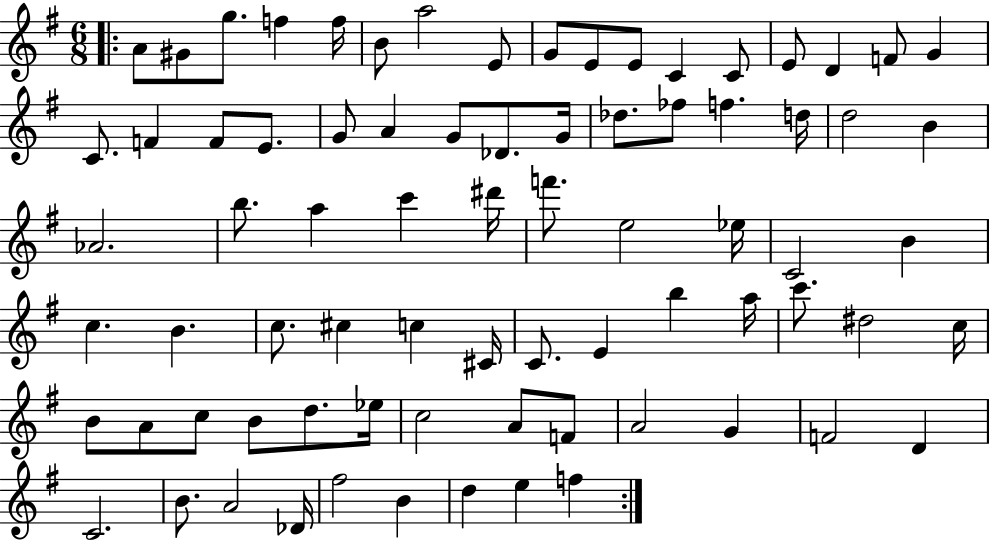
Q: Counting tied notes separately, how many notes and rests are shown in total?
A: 77